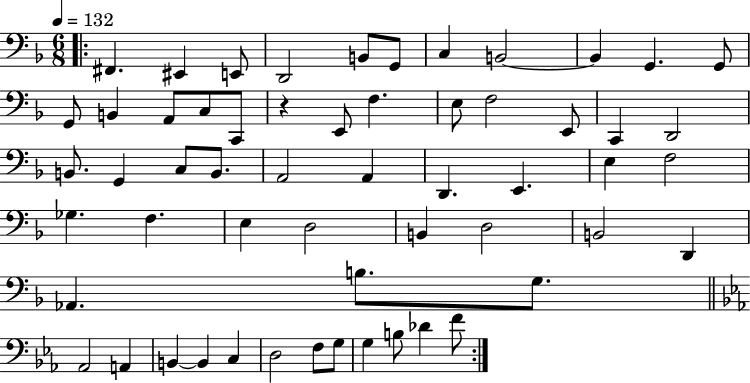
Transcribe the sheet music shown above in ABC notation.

X:1
T:
M:6/8
L:1/8
Q:1/4=132
K:F clef=bass
|: ^F,,3 ^E,,2 =E,, | D,,4 =B,, G,, | C,2 =B,,4- | =B,,2 G,,3 G,, |
G,, =B,,2 A,, C, C,, | z2 E,, F,3 | E, F,4 E,, | C,,2 D,,4 |
=B,,3/2 G,,2 C, =B,,3/2 | A,,4 A,,2 | D,,3 E,,3 | E,2 F,4 |
_G,3 F,3 | E,2 D,4 | =B,,2 D,4 | =B,,4 D,,2 |
_A,,3 =B,3/2 G,3/2 ||
K:Eb clef=bass
A,,4 =A,,2 | =B,,2- =B,,2 C,2 | D,4 F, G, | G,2 =B, _D2 F :|